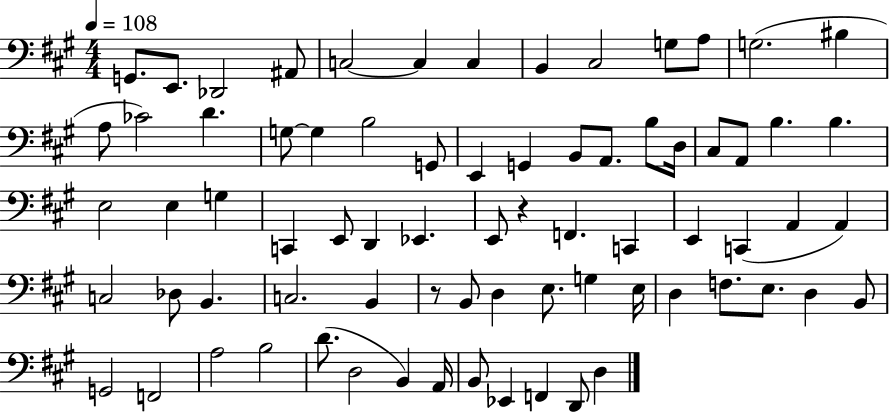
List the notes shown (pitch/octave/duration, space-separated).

G2/e. E2/e. Db2/h A#2/e C3/h C3/q C3/q B2/q C#3/h G3/e A3/e G3/h. B#3/q A3/e Cb4/h D4/q. G3/e G3/q B3/h G2/e E2/q G2/q B2/e A2/e. B3/e D3/s C#3/e A2/e B3/q. B3/q. E3/h E3/q G3/q C2/q E2/e D2/q Eb2/q. E2/e R/q F2/q. C2/q E2/q C2/q A2/q A2/q C3/h Db3/e B2/q. C3/h. B2/q R/e B2/e D3/q E3/e. G3/q E3/s D3/q F3/e. E3/e. D3/q B2/e G2/h F2/h A3/h B3/h D4/e. D3/h B2/q A2/s B2/e Eb2/q F2/q D2/e D3/q